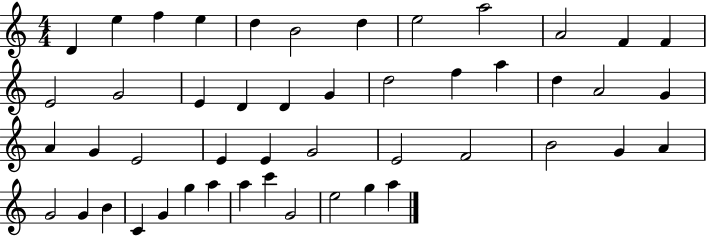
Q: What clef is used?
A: treble